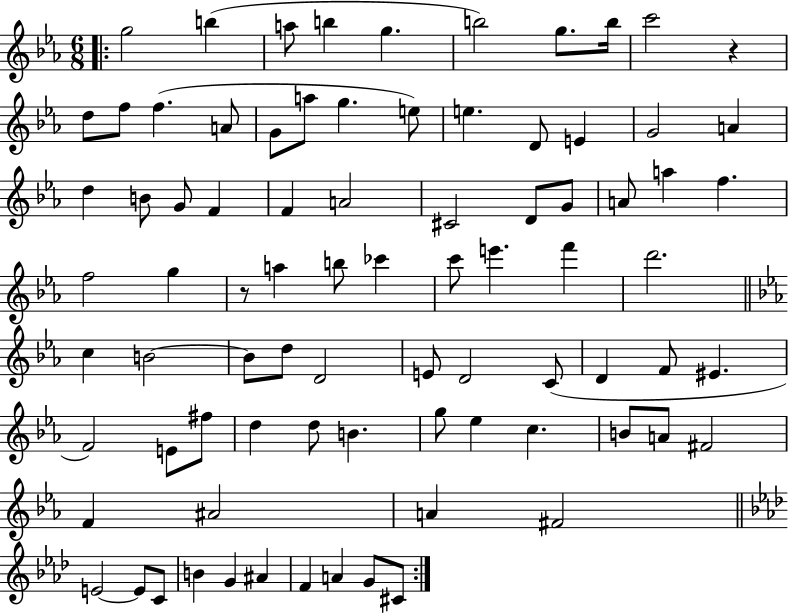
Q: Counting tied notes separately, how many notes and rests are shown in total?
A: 82